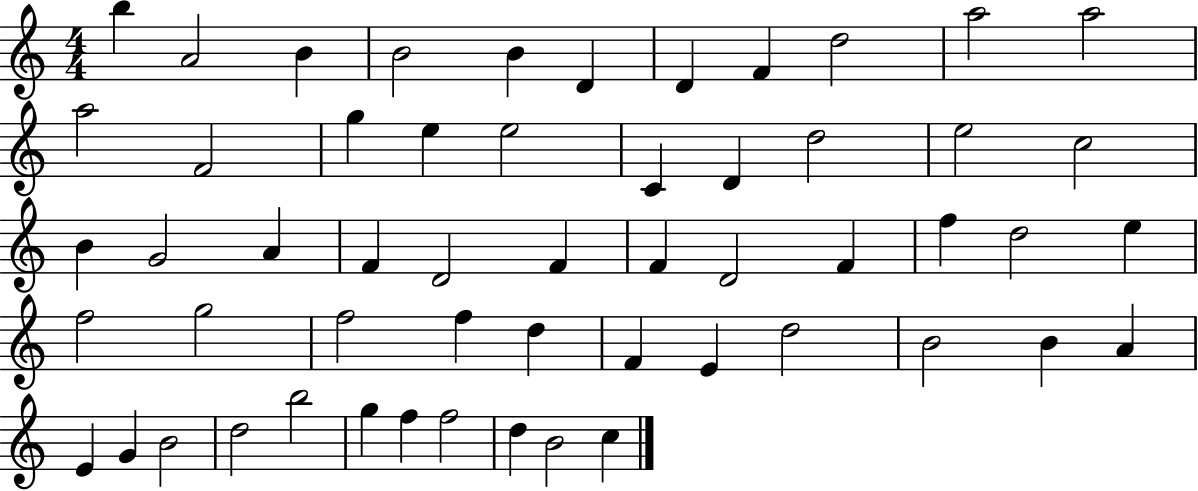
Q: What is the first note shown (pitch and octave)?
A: B5